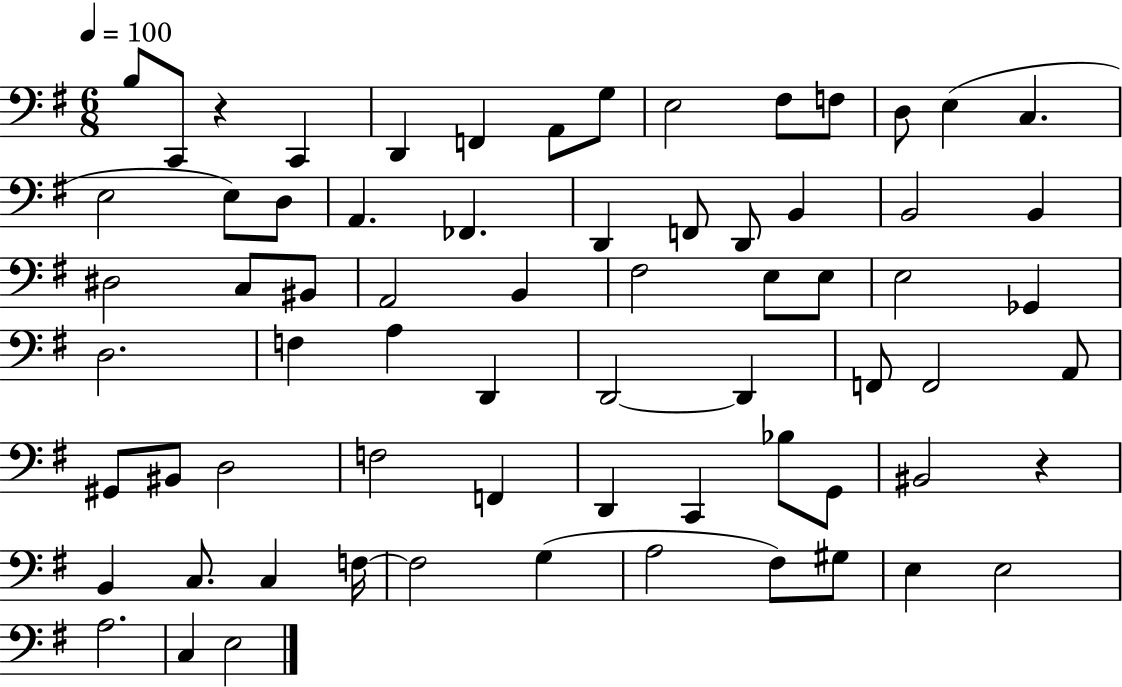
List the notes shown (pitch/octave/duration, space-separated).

B3/e C2/e R/q C2/q D2/q F2/q A2/e G3/e E3/h F#3/e F3/e D3/e E3/q C3/q. E3/h E3/e D3/e A2/q. Fb2/q. D2/q F2/e D2/e B2/q B2/h B2/q D#3/h C3/e B#2/e A2/h B2/q F#3/h E3/e E3/e E3/h Gb2/q D3/h. F3/q A3/q D2/q D2/h D2/q F2/e F2/h A2/e G#2/e B#2/e D3/h F3/h F2/q D2/q C2/q Bb3/e G2/e B#2/h R/q B2/q C3/e. C3/q F3/s F3/h G3/q A3/h F#3/e G#3/e E3/q E3/h A3/h. C3/q E3/h